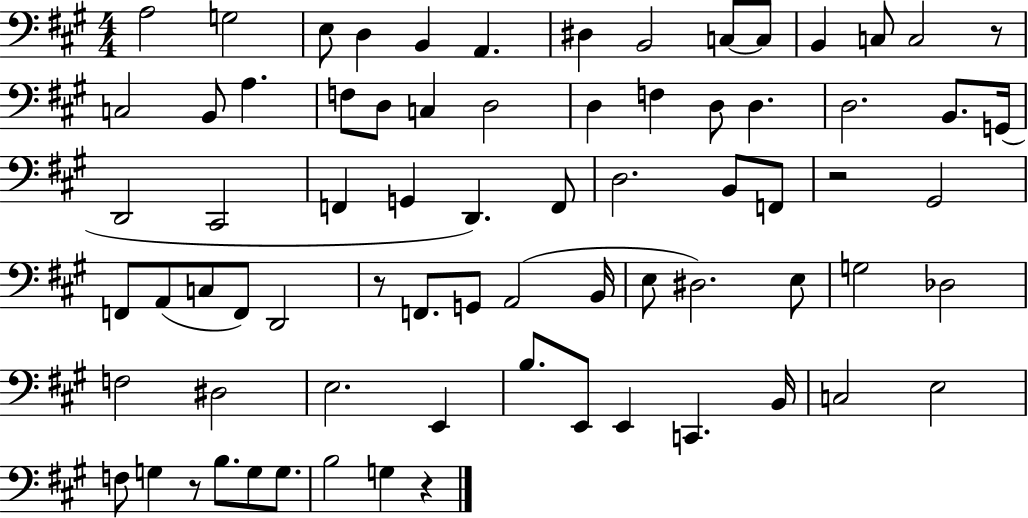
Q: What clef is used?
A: bass